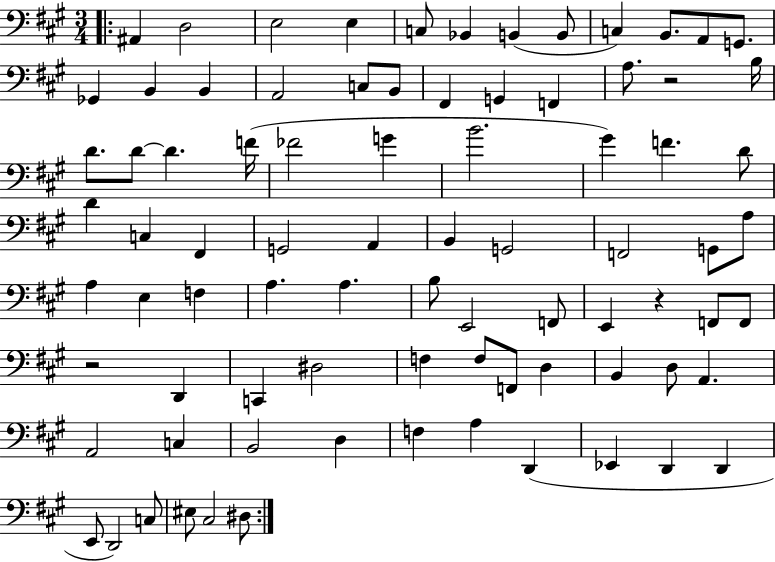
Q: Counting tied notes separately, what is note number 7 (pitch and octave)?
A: B2